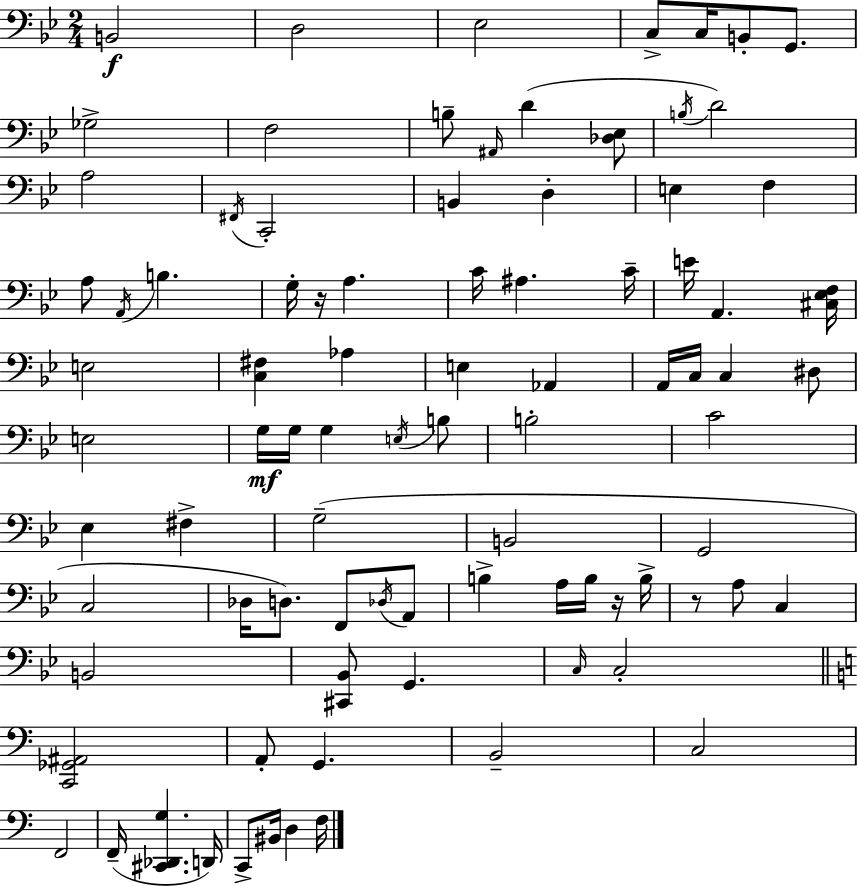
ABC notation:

X:1
T:
M:2/4
L:1/8
K:Gm clef=bass
!f!=B,,4 | D,4 | E,4 | !accent!C, C,/2 .=B,, G,,3/2 |
!accent!_G,4 | F,4 | !tenuto!=B, {^A,,/2} (D2 [_D,E,] | {/=B,/2} D4) |
A,4 | {/^F,,/2} .C,,4 | =B,,2 .D,2 | =E,2 F,2 |
A, {/A,,/2} =B,3 | .G,/2 z/2 A,3 | C/2 ^A,3 !tenuto!C/2 | =E/2 A,,3 [^C,_E,F,]/2 |
=E,4 | [C,^F,]2 _A,2 | =E,2 _A,,2 | A,,/2 C,/2 C,2 ^D, |
=E,4 | !mf!G,/2 G,/2 G,2 {/=E,/2} =B, | .=B,4 | C4 |
E,2 !accent!^F,2 | (!tenuto!G,4 | =B,,4 | G,,4 |
C,4 | _D,/2 =D,3/2) F,, {/_D,/2} A,, | !accent!=B,2 A,/2 =B,/2 z/2 !accent!=B,/2 | z A, C,2 |
=B,,4 | [^C,,B,,] G,,3 | {C,/2} .C,4 ||
K:Am clef=bass
[C,,_G,,^A,,]4 | .A,, G,,3 | !tenuto!B,,4 | C,4 |
F,,4 | (!tenuto!F,,/2 [^C,,_D,,G,]3 =D,,/2) | !accent!C,, ^B,,/2 D,2 F,/2 |]